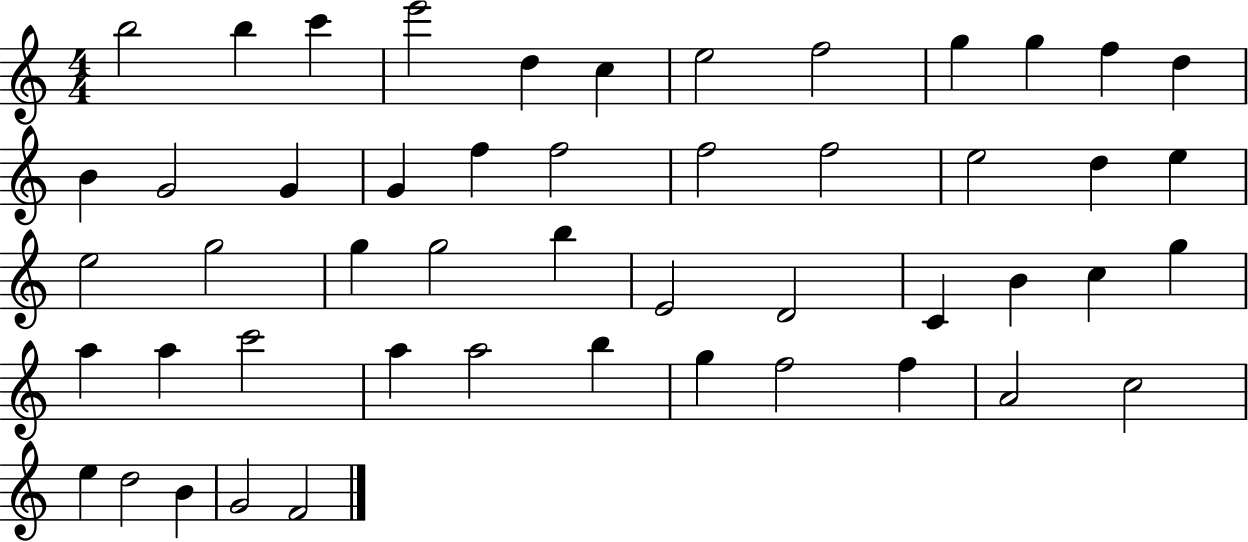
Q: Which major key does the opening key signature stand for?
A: C major